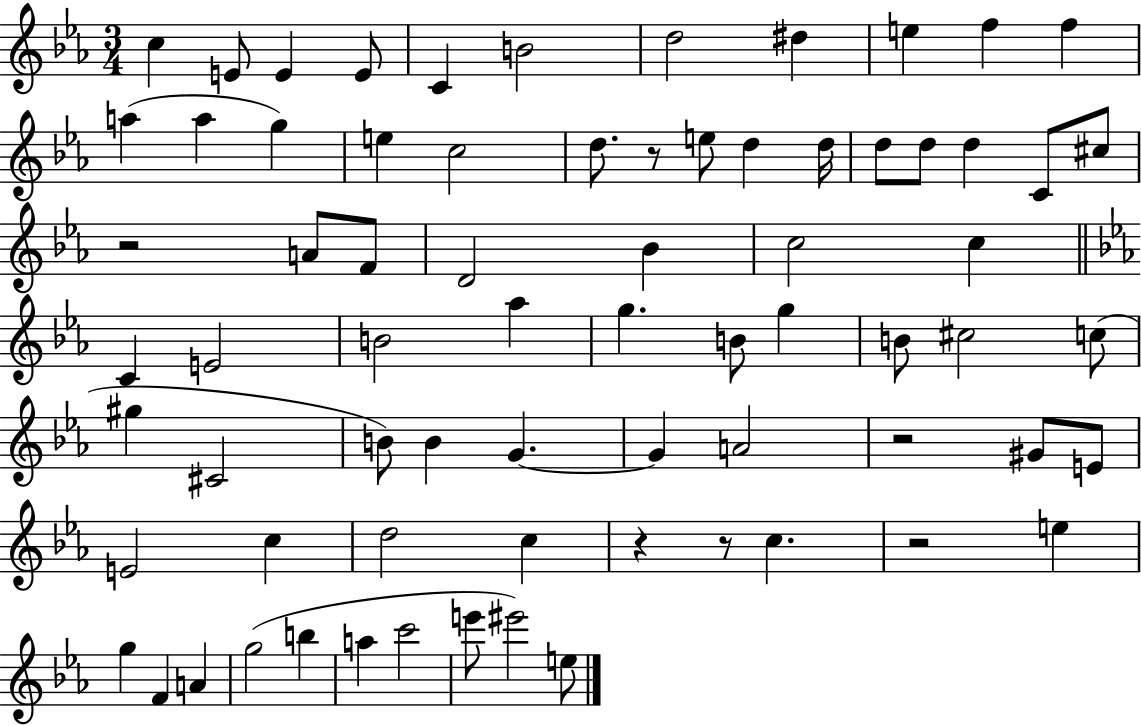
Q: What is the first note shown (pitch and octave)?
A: C5